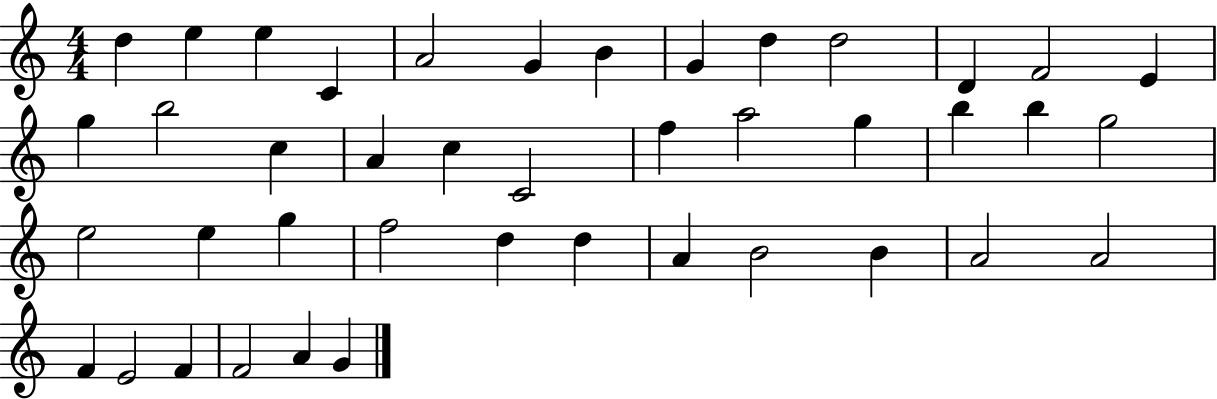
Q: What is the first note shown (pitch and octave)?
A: D5